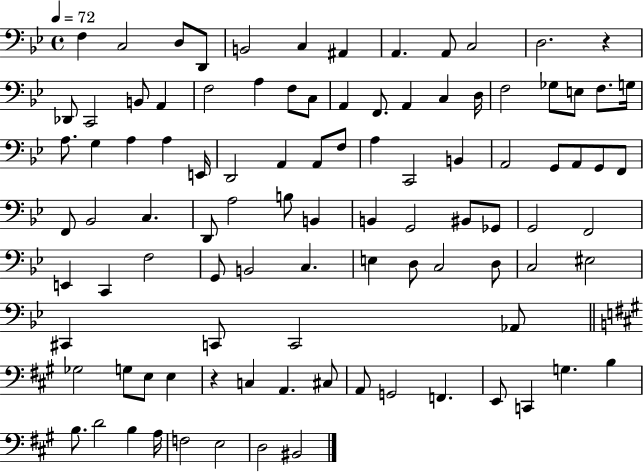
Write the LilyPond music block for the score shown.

{
  \clef bass
  \time 4/4
  \defaultTimeSignature
  \key bes \major
  \tempo 4 = 72
  f4 c2 d8 d,8 | b,2 c4 ais,4 | a,4. a,8 c2 | d2. r4 | \break des,8 c,2 b,8 a,4 | f2 a4 f8 c8 | a,4 f,8. a,4 c4 d16 | f2 ges8 e8 f8. g16 | \break a8. g4 a4 a4 e,16 | d,2 a,4 a,8 f8 | a4 c,2 b,4 | a,2 g,8 a,8 g,8 f,8 | \break f,8 bes,2 c4. | d,8 a2 b8 b,4 | b,4 g,2 bis,8 ges,8 | g,2 f,2 | \break e,4 c,4 f2 | g,8 b,2 c4. | e4 d8 c2 d8 | c2 eis2 | \break cis,4 c,8 c,2 aes,8 | \bar "||" \break \key a \major ges2 g8 e8 e4 | r4 c4 a,4. cis8 | a,8 g,2 f,4. | e,8 c,4 g4. b4 | \break b8. d'2 b4 a16 | f2 e2 | d2 bis,2 | \bar "|."
}